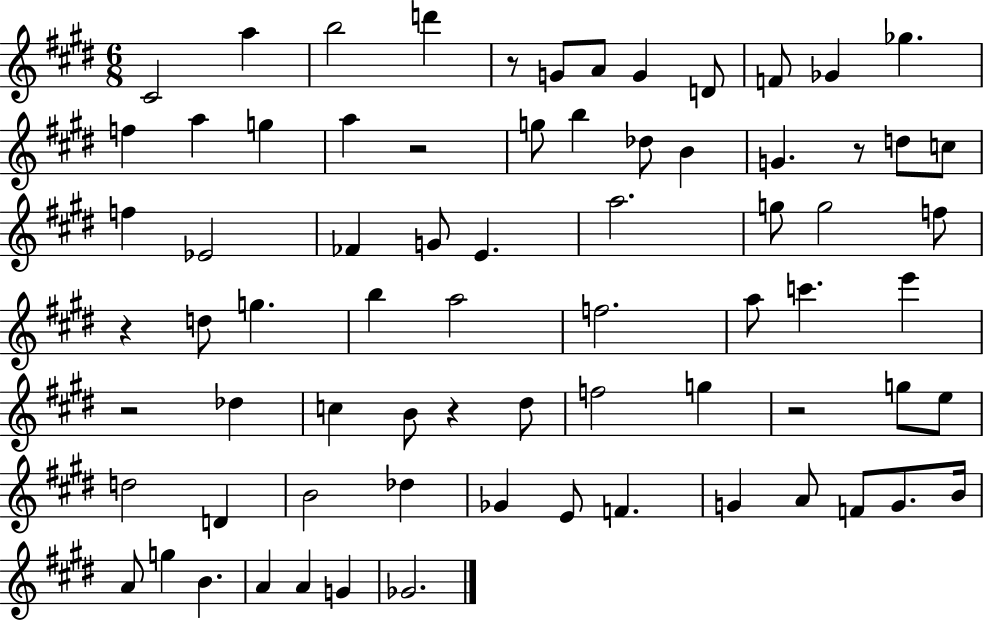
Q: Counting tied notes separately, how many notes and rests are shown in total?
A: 73